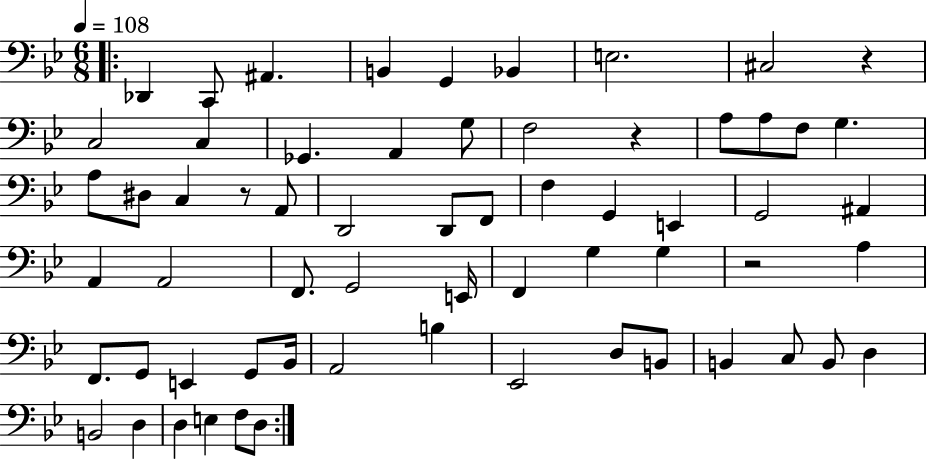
{
  \clef bass
  \numericTimeSignature
  \time 6/8
  \key bes \major
  \tempo 4 = 108
  \repeat volta 2 { \bar ".|:" des,4 c,8 ais,4. | b,4 g,4 bes,4 | e2. | cis2 r4 | \break c2 c4 | ges,4. a,4 g8 | f2 r4 | a8 a8 f8 g4. | \break a8 dis8 c4 r8 a,8 | d,2 d,8 f,8 | f4 g,4 e,4 | g,2 ais,4 | \break a,4 a,2 | f,8. g,2 e,16 | f,4 g4 g4 | r2 a4 | \break f,8. g,8 e,4 g,8 bes,16 | a,2 b4 | ees,2 d8 b,8 | b,4 c8 b,8 d4 | \break b,2 d4 | d4 e4 f8 d8 | }
}